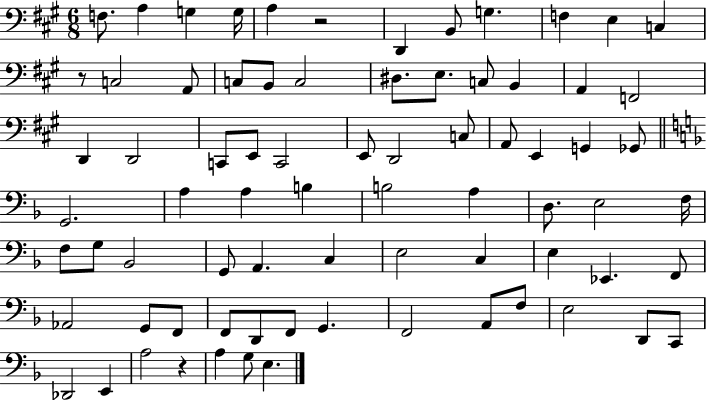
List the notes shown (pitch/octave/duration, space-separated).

F3/e. A3/q G3/q G3/s A3/q R/h D2/q B2/e G3/q. F3/q E3/q C3/q R/e C3/h A2/e C3/e B2/e C3/h D#3/e. E3/e. C3/e B2/q A2/q F2/h D2/q D2/h C2/e E2/e C2/h E2/e D2/h C3/e A2/e E2/q G2/q Gb2/e G2/h. A3/q A3/q B3/q B3/h A3/q D3/e. E3/h F3/s F3/e G3/e Bb2/h G2/e A2/q. C3/q E3/h C3/q E3/q Eb2/q. F2/e Ab2/h G2/e F2/e F2/e D2/e F2/e G2/q. F2/h A2/e F3/e E3/h D2/e C2/e Db2/h E2/q A3/h R/q A3/q G3/e E3/q.